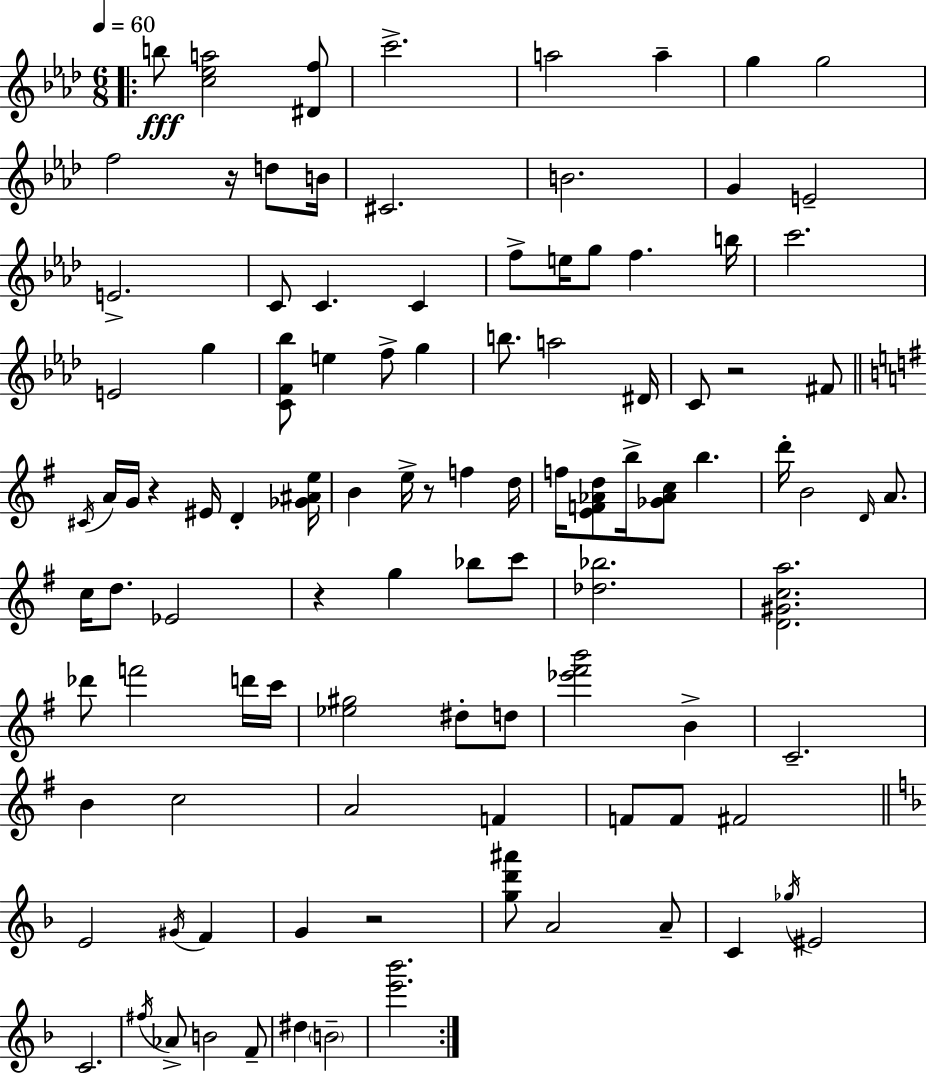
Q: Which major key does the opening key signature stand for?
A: Ab major